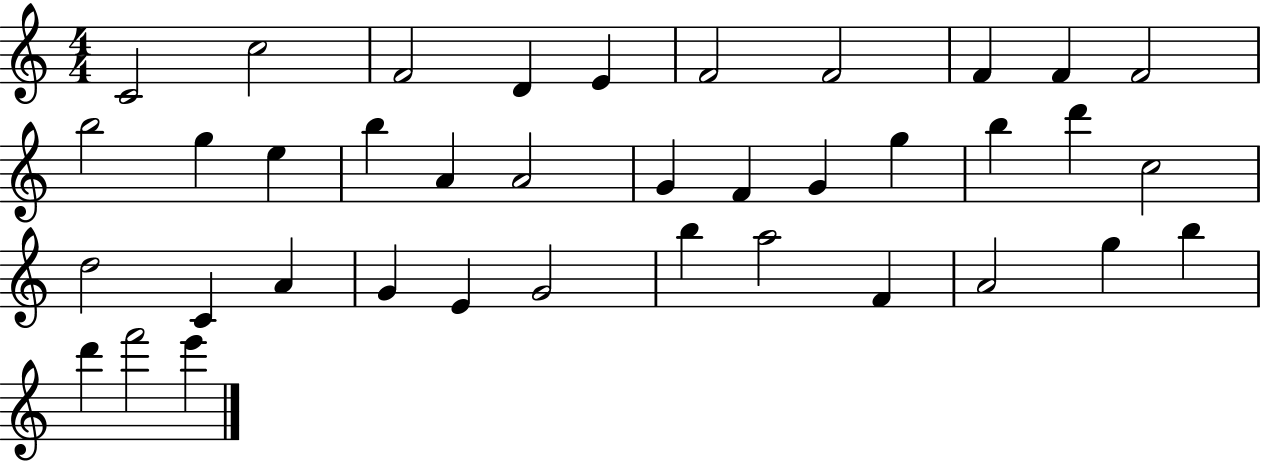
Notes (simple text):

C4/h C5/h F4/h D4/q E4/q F4/h F4/h F4/q F4/q F4/h B5/h G5/q E5/q B5/q A4/q A4/h G4/q F4/q G4/q G5/q B5/q D6/q C5/h D5/h C4/q A4/q G4/q E4/q G4/h B5/q A5/h F4/q A4/h G5/q B5/q D6/q F6/h E6/q